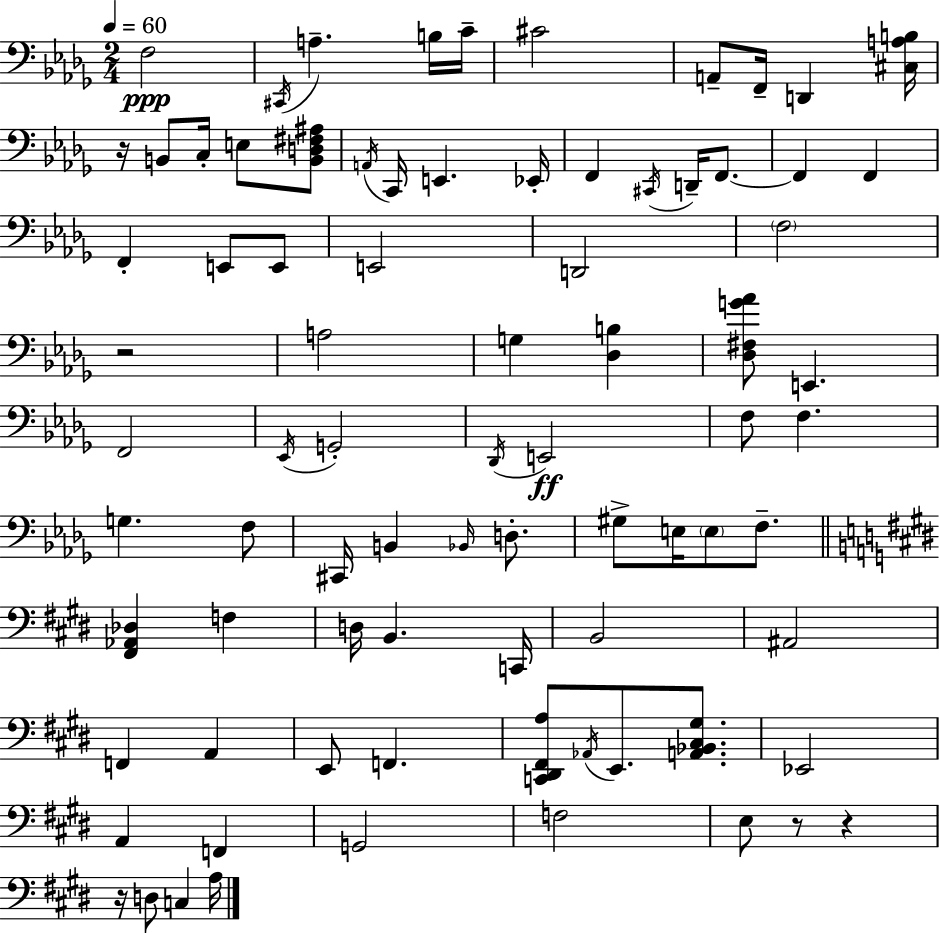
F3/h {C#2/s} A3/q. B3/s C4/s C#4/h A2/e F2/s D2/q [C#3,A3,B3]/s R/s B2/e C3/s E3/e [B2,D3,F#3,A#3]/e {A2/s} C2/s E2/q. Eb2/s F2/q {C#2/s} D2/s F2/e. F2/q F2/q F2/q E2/e E2/e E2/h D2/h F3/h R/h A3/h G3/q [Db3,B3]/q [Db3,F#3,G4,Ab4]/e E2/q. F2/h {Eb2/s} G2/h {Db2/s} E2/h F3/e F3/q. G3/q. F3/e C#2/s B2/q {Bb2/s} D3/e. G#3/e E3/s E3/e F3/e. [F#2,Ab2,Db3]/q F3/q D3/s B2/q. C2/s B2/h A#2/h F2/q A2/q E2/e F2/q. [C2,D#2,F#2,A3]/e {Ab2/s} E2/e. [A2,Bb2,C#3,G#3]/e. Eb2/h A2/q F2/q G2/h F3/h E3/e R/e R/q R/s D3/e C3/q A3/s